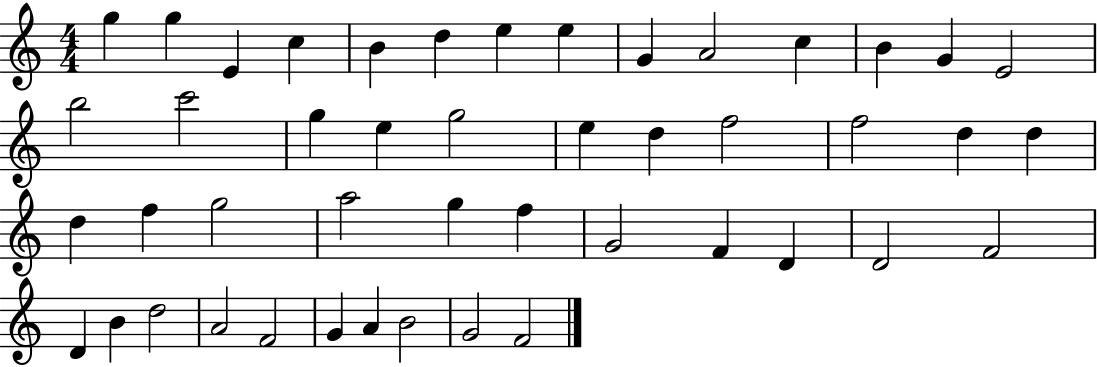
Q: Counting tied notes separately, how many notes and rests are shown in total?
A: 46